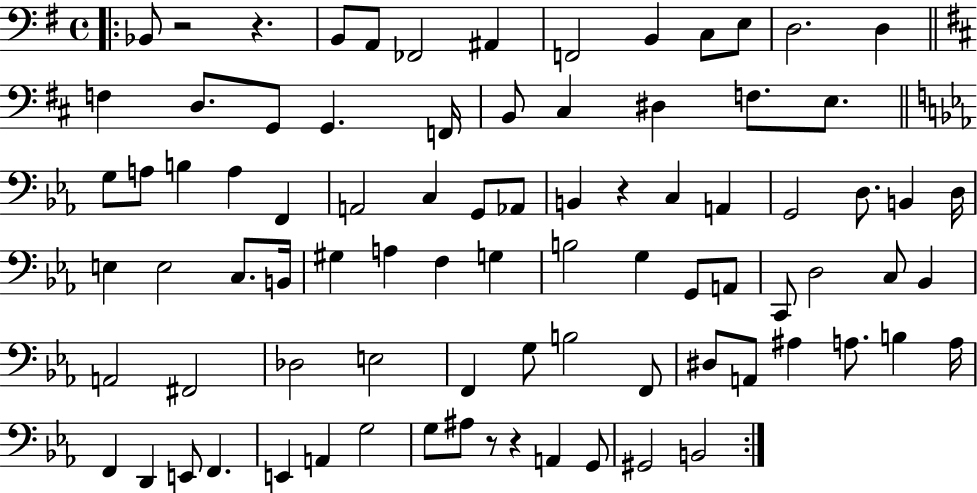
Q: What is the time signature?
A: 4/4